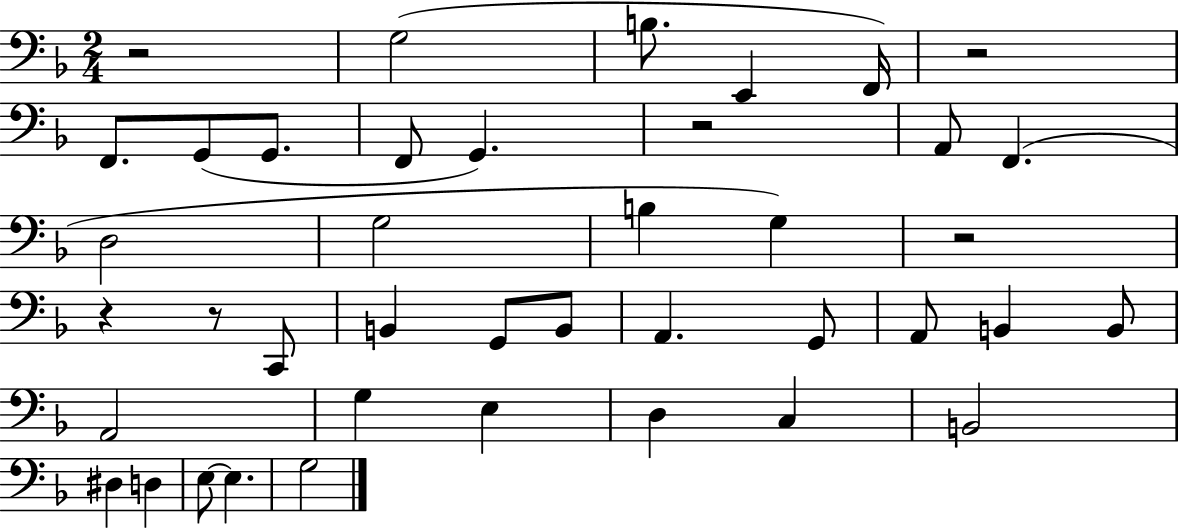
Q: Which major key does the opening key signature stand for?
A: F major